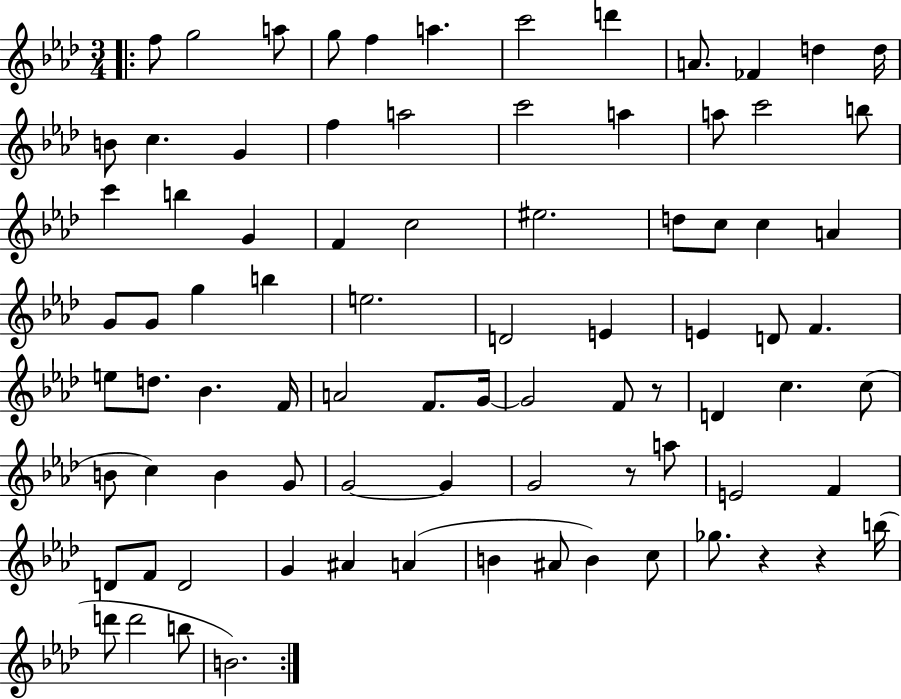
F5/e G5/h A5/e G5/e F5/q A5/q. C6/h D6/q A4/e. Fb4/q D5/q D5/s B4/e C5/q. G4/q F5/q A5/h C6/h A5/q A5/e C6/h B5/e C6/q B5/q G4/q F4/q C5/h E#5/h. D5/e C5/e C5/q A4/q G4/e G4/e G5/q B5/q E5/h. D4/h E4/q E4/q D4/e F4/q. E5/e D5/e. Bb4/q. F4/s A4/h F4/e. G4/s G4/h F4/e R/e D4/q C5/q. C5/e B4/e C5/q B4/q G4/e G4/h G4/q G4/h R/e A5/e E4/h F4/q D4/e F4/e D4/h G4/q A#4/q A4/q B4/q A#4/e B4/q C5/e Gb5/e. R/q R/q B5/s D6/e D6/h B5/e B4/h.